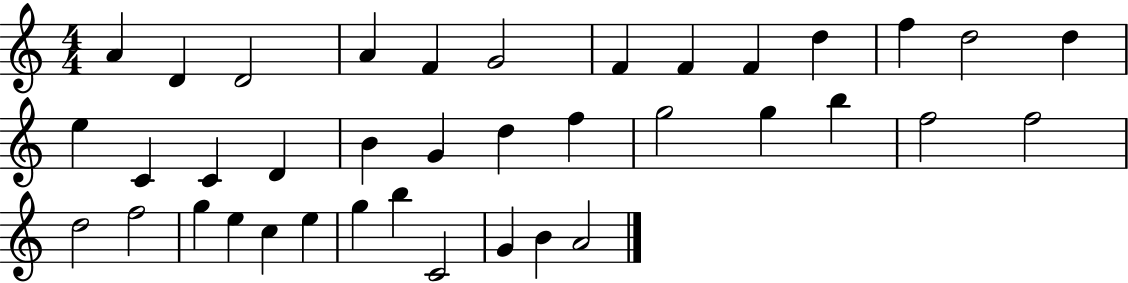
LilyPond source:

{
  \clef treble
  \numericTimeSignature
  \time 4/4
  \key c \major
  a'4 d'4 d'2 | a'4 f'4 g'2 | f'4 f'4 f'4 d''4 | f''4 d''2 d''4 | \break e''4 c'4 c'4 d'4 | b'4 g'4 d''4 f''4 | g''2 g''4 b''4 | f''2 f''2 | \break d''2 f''2 | g''4 e''4 c''4 e''4 | g''4 b''4 c'2 | g'4 b'4 a'2 | \break \bar "|."
}